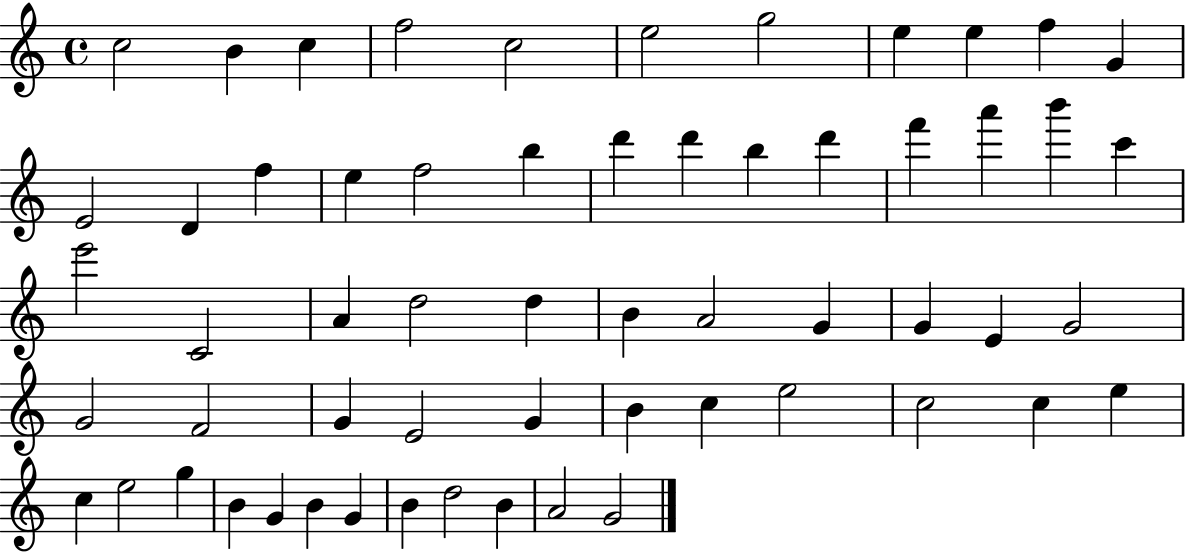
{
  \clef treble
  \time 4/4
  \defaultTimeSignature
  \key c \major
  c''2 b'4 c''4 | f''2 c''2 | e''2 g''2 | e''4 e''4 f''4 g'4 | \break e'2 d'4 f''4 | e''4 f''2 b''4 | d'''4 d'''4 b''4 d'''4 | f'''4 a'''4 b'''4 c'''4 | \break e'''2 c'2 | a'4 d''2 d''4 | b'4 a'2 g'4 | g'4 e'4 g'2 | \break g'2 f'2 | g'4 e'2 g'4 | b'4 c''4 e''2 | c''2 c''4 e''4 | \break c''4 e''2 g''4 | b'4 g'4 b'4 g'4 | b'4 d''2 b'4 | a'2 g'2 | \break \bar "|."
}